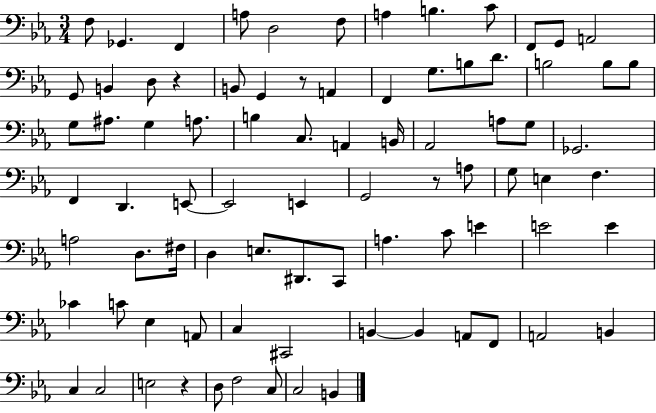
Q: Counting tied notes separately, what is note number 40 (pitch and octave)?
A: E2